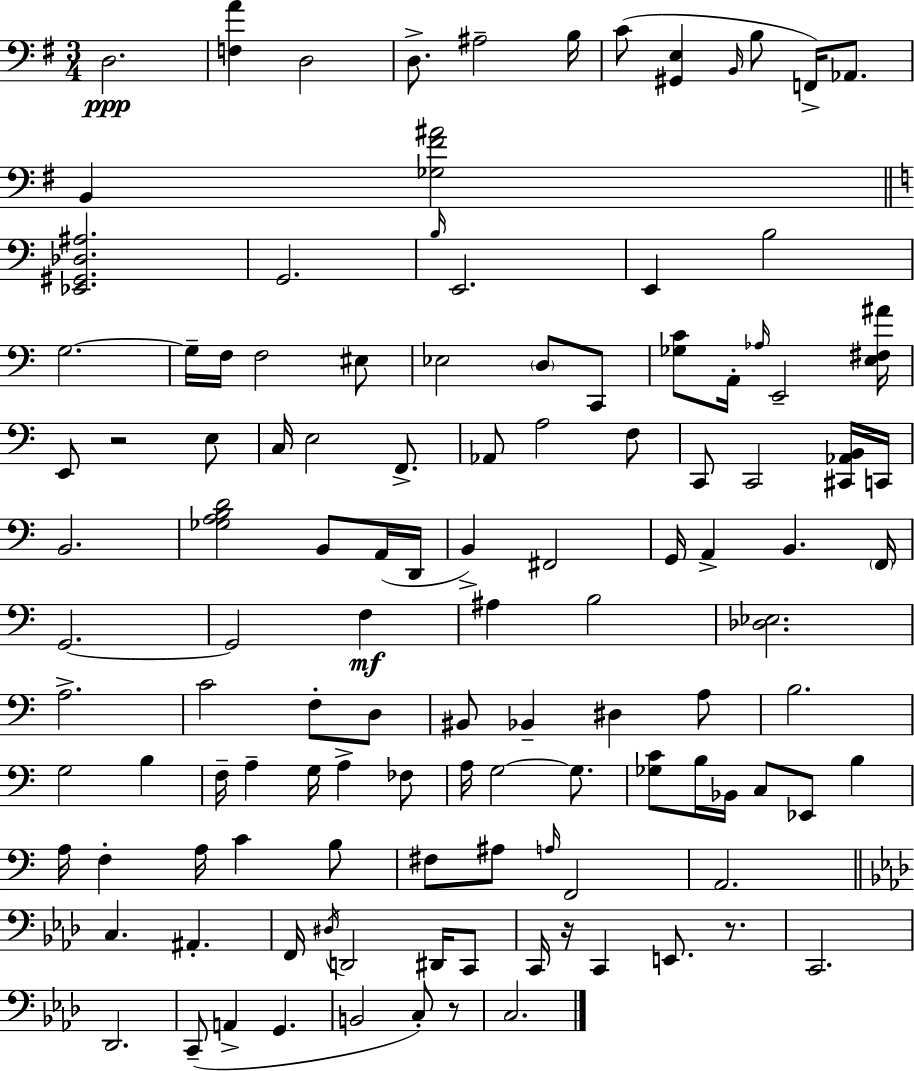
{
  \clef bass
  \numericTimeSignature
  \time 3/4
  \key e \minor
  d2.\ppp | <f a'>4 d2 | d8.-> ais2-- b16 | c'8( <gis, e>4 \grace { b,16 } b8 f,16->) aes,8. | \break b,4 <ges fis' ais'>2 | \bar "||" \break \key a \minor <ees, gis, des ais>2. | g,2. | \grace { b16 } e,2. | e,4 b2 | \break g2.~ | g16-- f16 f2 eis8 | ees2 \parenthesize d8 c,8 | <ges c'>8 a,16-. \grace { aes16 } e,2-- <e fis ais'>16 | \break e,8 r2 e8 | c16 e2 f,8.-> | aes,8 a2 f8 | c,8 c,2 <cis, aes, b,>16 c,16 | \break b,2. | <ges a b d'>2 b,8 a,16( d,16 | b,4->) fis,2 | g,16 a,4-> b,4. \parenthesize f,16 | \break g,2.~ | g,2 f4\mf | ais4 b2 | <des ees>2. | \break a2.-> | c'2 f8-. d8 | bis,8 bes,4-- dis4 a8 | b2. | \break g2 b4 | f16-- a4-- g16 a4-> fes8 | a16 g2~ g8. | <ges c'>8 b16 bes,16 c8 ees,8 b4 | \break a16 f4-. a16 c'4 b8 | fis8 ais8 \grace { a16 } f,2 | a,2. | \bar "||" \break \key aes \major c4. ais,4.-. | f,16 \acciaccatura { dis16 } d,2 dis,16 c,8 | c,16 r16 c,4 e,8. r8. | c,2. | \break des,2. | c,8--( a,4-> g,4. | b,2 c8-.) r8 | c2. | \break \bar "|."
}